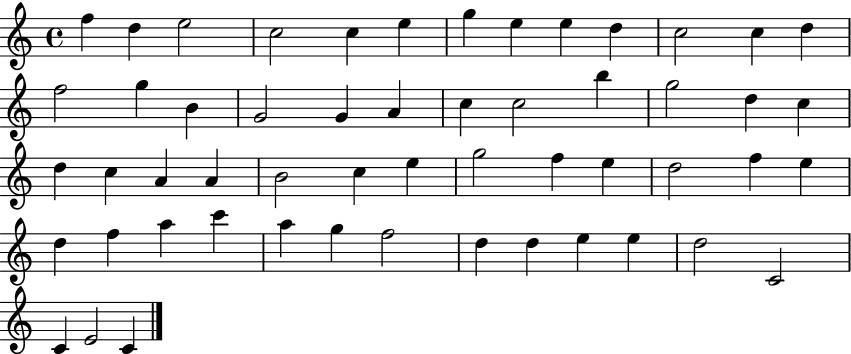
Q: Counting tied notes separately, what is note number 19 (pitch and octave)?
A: A4